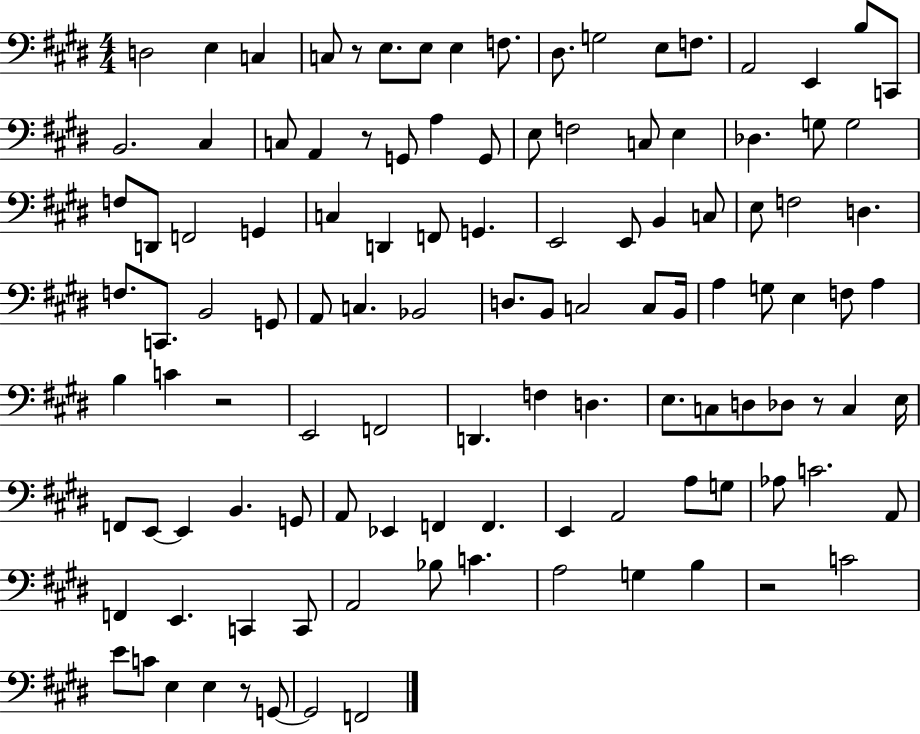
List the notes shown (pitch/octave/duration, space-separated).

D3/h E3/q C3/q C3/e R/e E3/e. E3/e E3/q F3/e. D#3/e. G3/h E3/e F3/e. A2/h E2/q B3/e C2/e B2/h. C#3/q C3/e A2/q R/e G2/e A3/q G2/e E3/e F3/h C3/e E3/q Db3/q. G3/e G3/h F3/e D2/e F2/h G2/q C3/q D2/q F2/e G2/q. E2/h E2/e B2/q C3/e E3/e F3/h D3/q. F3/e. C2/e. B2/h G2/e A2/e C3/q. Bb2/h D3/e. B2/e C3/h C3/e B2/s A3/q G3/e E3/q F3/e A3/q B3/q C4/q R/h E2/h F2/h D2/q. F3/q D3/q. E3/e. C3/e D3/e Db3/e R/e C3/q E3/s F2/e E2/e E2/q B2/q. G2/e A2/e Eb2/q F2/q F2/q. E2/q A2/h A3/e G3/e Ab3/e C4/h. A2/e F2/q E2/q. C2/q C2/e A2/h Bb3/e C4/q. A3/h G3/q B3/q R/h C4/h E4/e C4/e E3/q E3/q R/e G2/e G2/h F2/h